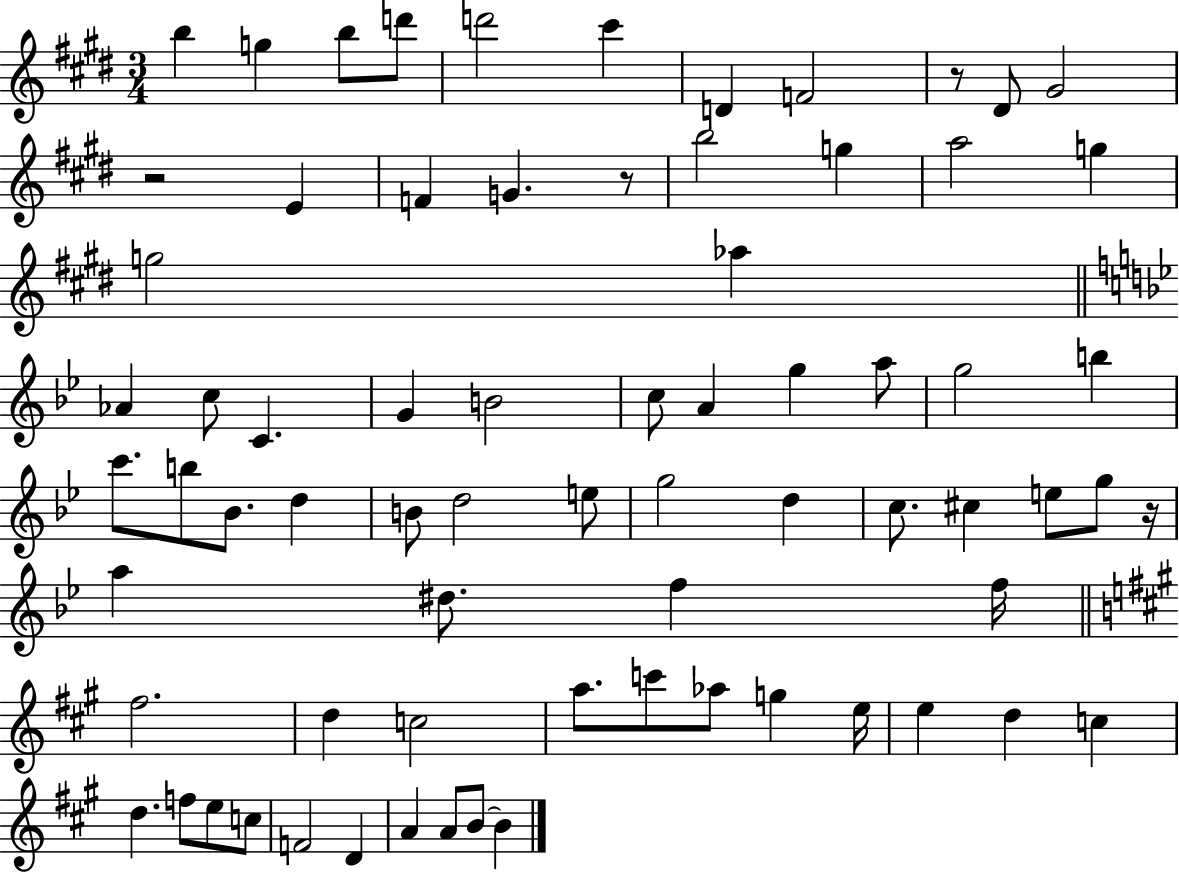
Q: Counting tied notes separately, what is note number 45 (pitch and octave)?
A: D#5